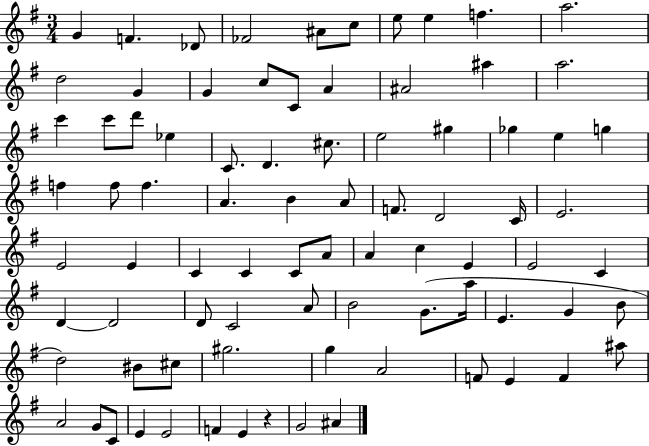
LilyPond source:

{
  \clef treble
  \numericTimeSignature
  \time 3/4
  \key g \major
  g'4 f'4. des'8 | fes'2 ais'8 c''8 | e''8 e''4 f''4. | a''2. | \break d''2 g'4 | g'4 c''8 c'8 a'4 | ais'2 ais''4 | a''2. | \break c'''4 c'''8 d'''8 ees''4 | c'8. d'4. cis''8. | e''2 gis''4 | ges''4 e''4 g''4 | \break f''4 f''8 f''4. | a'4. b'4 a'8 | f'8. d'2 c'16 | e'2. | \break e'2 e'4 | c'4 c'4 c'8 a'8 | a'4 c''4 e'4 | e'2 c'4 | \break d'4~ d'2 | d'8 c'2 a'8 | b'2 g'8.( a''16 | e'4. g'4 b'8 | \break d''2) bis'8 cis''8 | gis''2. | g''4 a'2 | f'8 e'4 f'4 ais''8 | \break a'2 g'8 c'8 | e'4 e'2 | f'4 e'4 r4 | g'2 ais'4 | \break \bar "|."
}